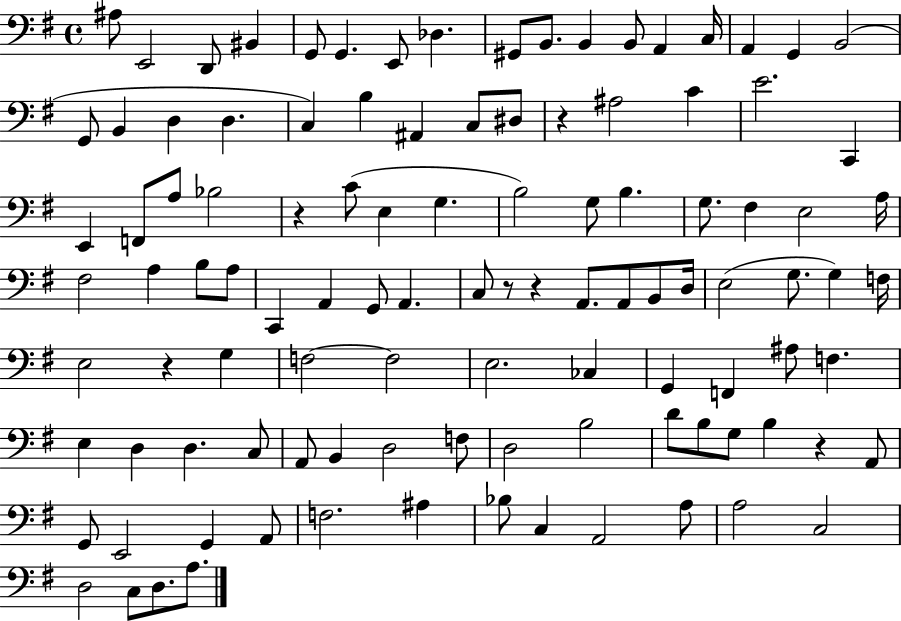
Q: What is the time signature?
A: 4/4